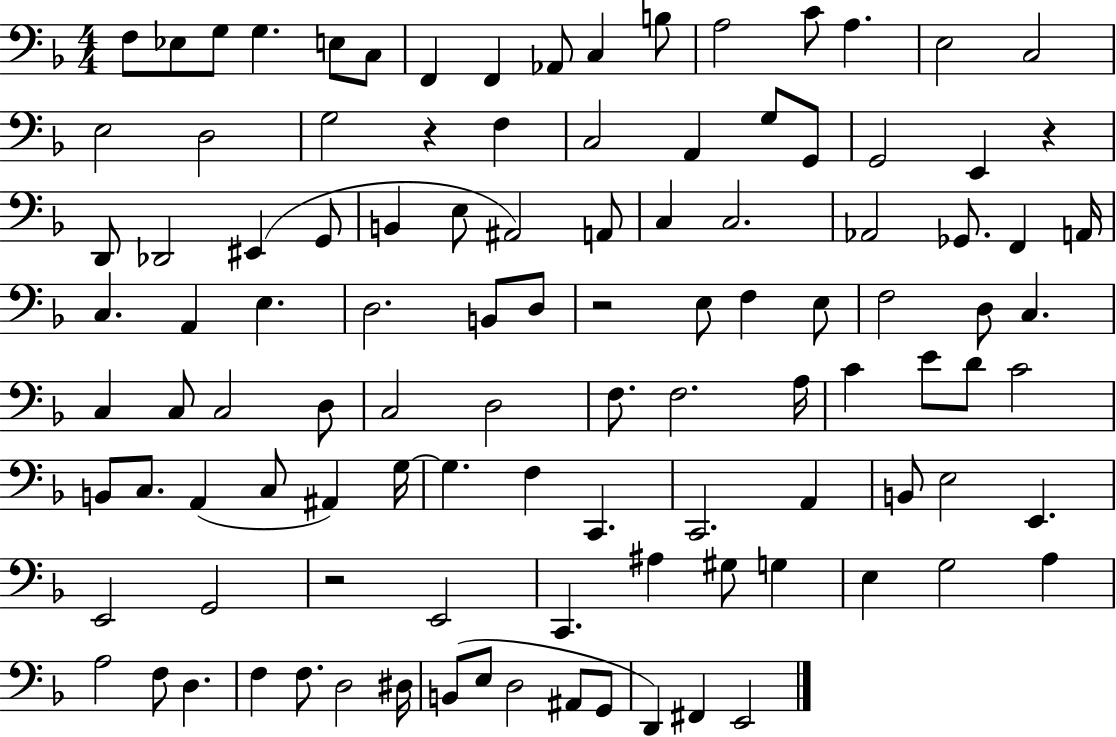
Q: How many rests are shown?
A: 4